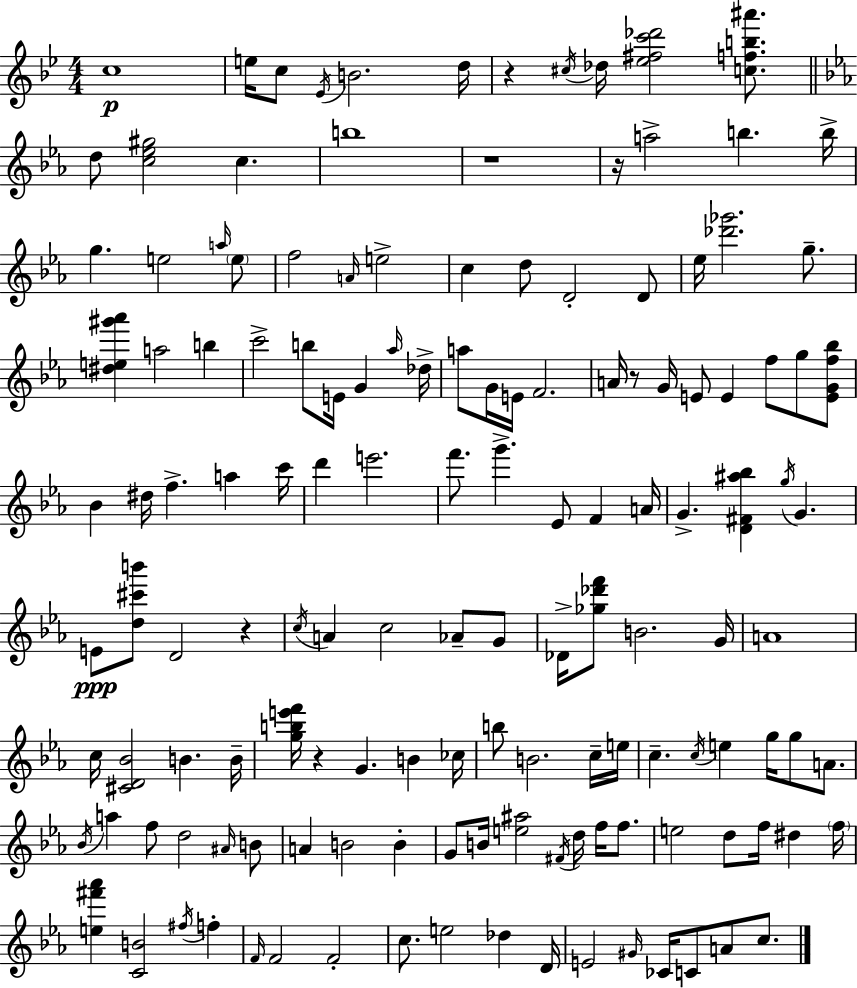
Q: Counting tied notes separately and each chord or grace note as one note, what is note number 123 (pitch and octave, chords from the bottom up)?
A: F5